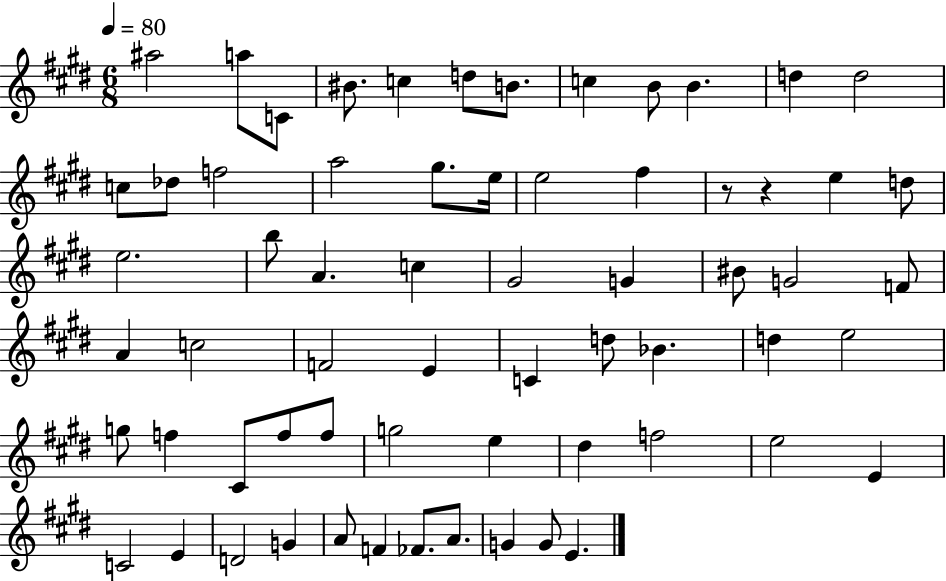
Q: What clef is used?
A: treble